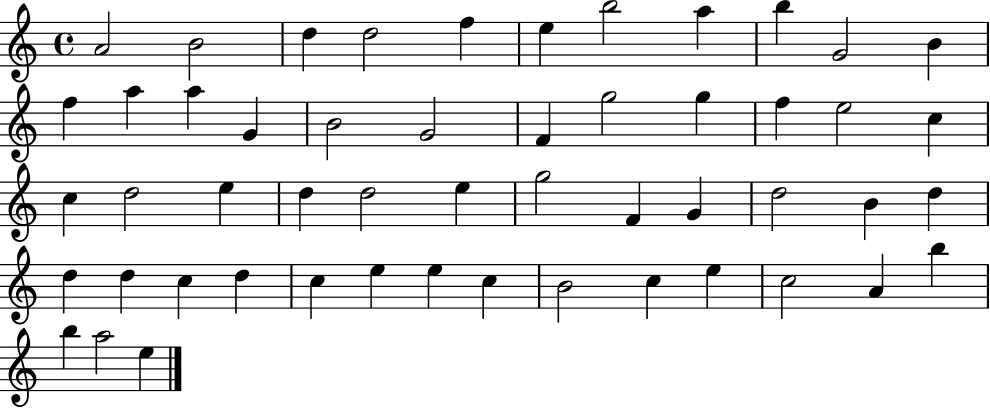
{
  \clef treble
  \time 4/4
  \defaultTimeSignature
  \key c \major
  a'2 b'2 | d''4 d''2 f''4 | e''4 b''2 a''4 | b''4 g'2 b'4 | \break f''4 a''4 a''4 g'4 | b'2 g'2 | f'4 g''2 g''4 | f''4 e''2 c''4 | \break c''4 d''2 e''4 | d''4 d''2 e''4 | g''2 f'4 g'4 | d''2 b'4 d''4 | \break d''4 d''4 c''4 d''4 | c''4 e''4 e''4 c''4 | b'2 c''4 e''4 | c''2 a'4 b''4 | \break b''4 a''2 e''4 | \bar "|."
}